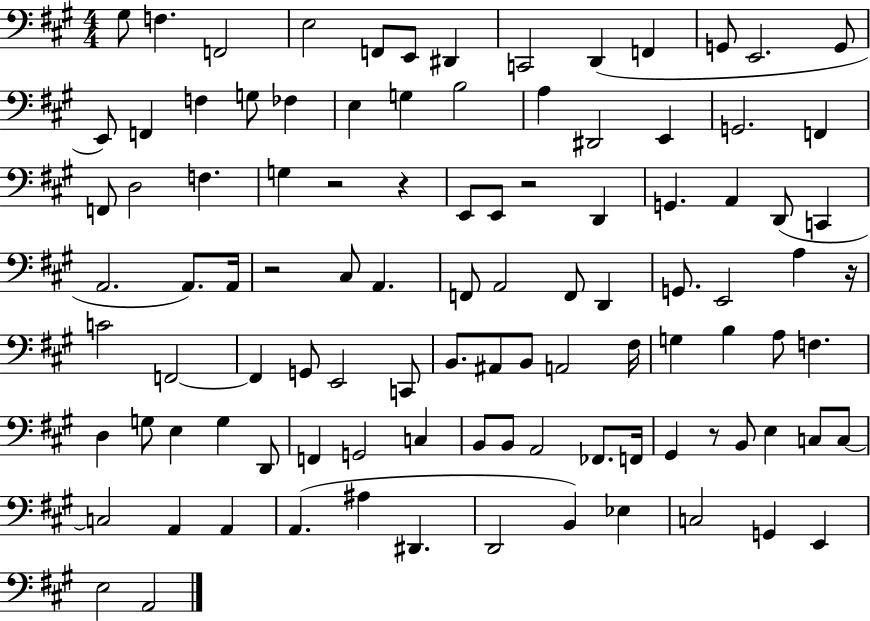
{
  \clef bass
  \numericTimeSignature
  \time 4/4
  \key a \major
  gis8 f4. f,2 | e2 f,8 e,8 dis,4 | c,2 d,4( f,4 | g,8 e,2. g,8 | \break e,8) f,4 f4 g8 fes4 | e4 g4 b2 | a4 dis,2 e,4 | g,2. f,4 | \break f,8 d2 f4. | g4 r2 r4 | e,8 e,8 r2 d,4 | g,4. a,4 d,8( c,4 | \break a,2. a,8.) a,16 | r2 cis8 a,4. | f,8 a,2 f,8 d,4 | g,8. e,2 a4 r16 | \break c'2 f,2~ | f,4 g,8 e,2 c,8 | b,8. ais,8 b,8 a,2 fis16 | g4 b4 a8 f4. | \break d4 g8 e4 g4 d,8 | f,4 g,2 c4 | b,8 b,8 a,2 fes,8. f,16 | gis,4 r8 b,8 e4 c8 c8~ | \break c2 a,4 a,4 | a,4.( ais4 dis,4. | d,2 b,4) ees4 | c2 g,4 e,4 | \break e2 a,2 | \bar "|."
}